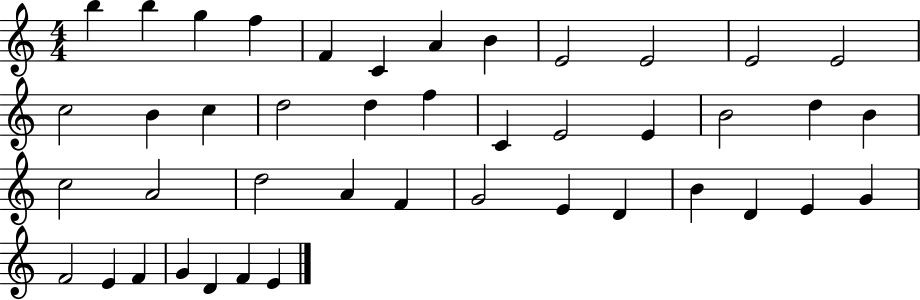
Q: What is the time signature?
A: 4/4